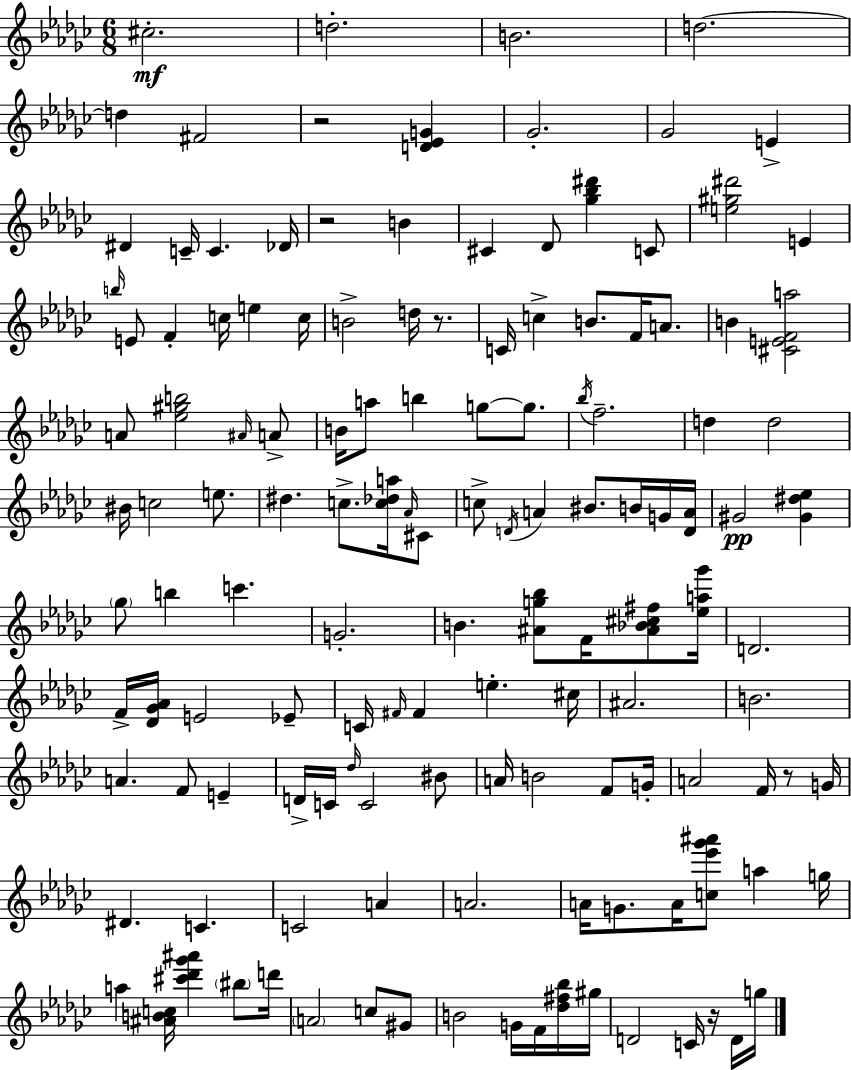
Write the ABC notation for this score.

X:1
T:
M:6/8
L:1/8
K:Ebm
!mf!.^c6 | .=d6 | =B6 | =d6- |
=d2 ^F4 | z4 [=DE=G]2 | .G6 | G4 !accent!=E2 |
^D2 !tenuto!=C/2 =C3 _D/2 | z4 =B2 | ^C2 D [gb^d']2 =C | [=e^g^d']4 =E2 |
{=b/2} =E .F2 =c/2 =e2 =c/2 | !accent!=B4 =d/2 z3/2 | =C/2 !accent!=c2 =B3/2 F/2 =A3/2 | =B2 [^C=EF=a]4 |
=A [e^g=b]4 {^A/2} !accent!=A | =B/2 =a =b2 =g- =g3/2 | {/b/2} !tenuto!f6 | =d2 =d4 |
^B/2 =c4 =e3/2 | ^d3 !accent!=c3/2 [=c_d=a]/2 {_A/2} ^C | !accent!=c {/=D/2} =A2 ^B3/2 =B/2 =G/2 [=D=A]/2 | !pp!^G4 [^G^de]2 |
g =b2 =c'3 | .=G6 | =B3 [^A=g_b] F/2 [^A_B^c^f] [e=a_g']/2 | =D6 |
!accent!F/2 [DGA]/2 =E4 !tenuto!_E | =C/2 {^F/2} ^F2 .=e3 ^c/2 | ^A6 | =B6 |
=A3 F !tenuto!=E2 | !accent!=D/2 =C/2 {_d/2} =C4 ^B | =A/2 =B4 F .=G/2 | =A4 F/2 z =G/2 |
^D3 =C3 | =C4 =A2 | =A6 | =A/2 =G3/2 =A/2 [=ce'_g'^a'] =a2 =g/2 |
=a2 [^A=B=c]/2 [^c'd'g'^a']2 ^b =d'/2 | =A4 =c ^G | =B4 =G/2 F/2 [d^f_b]/2 ^g/2 | =D4 =C/2 z/2 =D/2 =g/2 |]